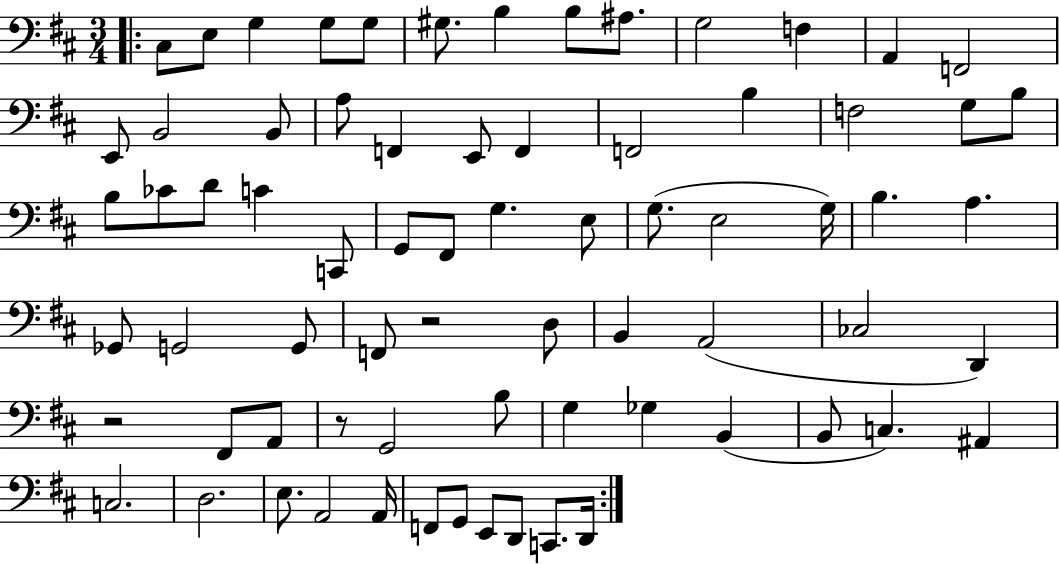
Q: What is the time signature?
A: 3/4